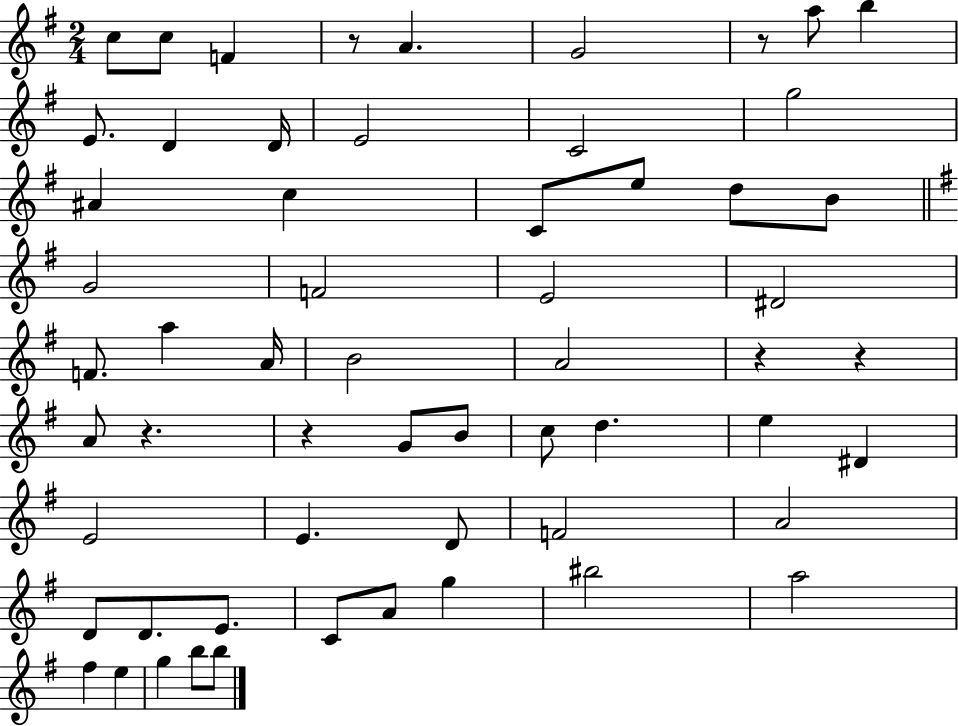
{
  \clef treble
  \numericTimeSignature
  \time 2/4
  \key g \major
  c''8 c''8 f'4 | r8 a'4. | g'2 | r8 a''8 b''4 | \break e'8. d'4 d'16 | e'2 | c'2 | g''2 | \break ais'4 c''4 | c'8 e''8 d''8 b'8 | \bar "||" \break \key g \major g'2 | f'2 | e'2 | dis'2 | \break f'8. a''4 a'16 | b'2 | a'2 | r4 r4 | \break a'8 r4. | r4 g'8 b'8 | c''8 d''4. | e''4 dis'4 | \break e'2 | e'4. d'8 | f'2 | a'2 | \break d'8 d'8. e'8. | c'8 a'8 g''4 | bis''2 | a''2 | \break fis''4 e''4 | g''4 b''8 b''8 | \bar "|."
}